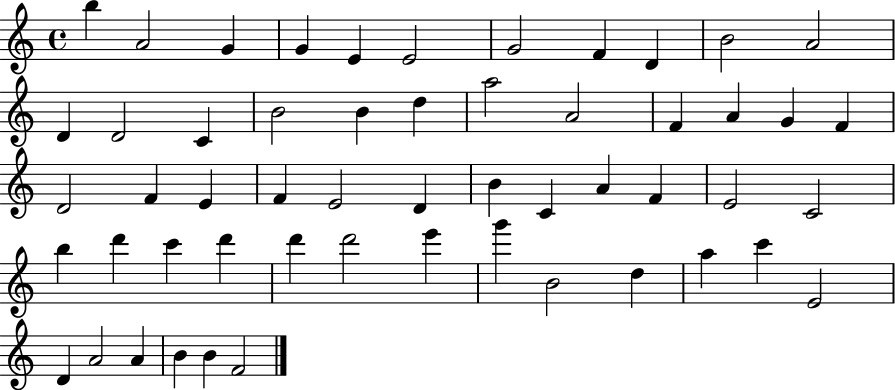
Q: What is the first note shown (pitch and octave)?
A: B5